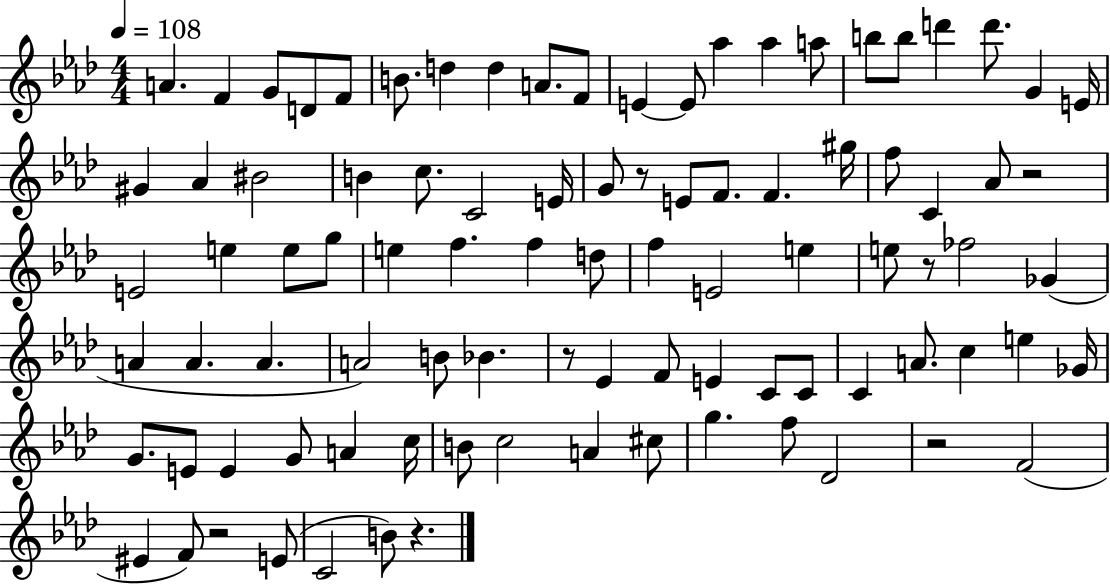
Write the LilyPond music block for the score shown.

{
  \clef treble
  \numericTimeSignature
  \time 4/4
  \key aes \major
  \tempo 4 = 108
  a'4. f'4 g'8 d'8 f'8 | b'8. d''4 d''4 a'8. f'8 | e'4~ e'8 aes''4 aes''4 a''8 | b''8 b''8 d'''4 d'''8. g'4 e'16 | \break gis'4 aes'4 bis'2 | b'4 c''8. c'2 e'16 | g'8 r8 e'8 f'8. f'4. gis''16 | f''8 c'4 aes'8 r2 | \break e'2 e''4 e''8 g''8 | e''4 f''4. f''4 d''8 | f''4 e'2 e''4 | e''8 r8 fes''2 ges'4( | \break a'4 a'4. a'4. | a'2) b'8 bes'4. | r8 ees'4 f'8 e'4 c'8 c'8 | c'4 a'8. c''4 e''4 ges'16 | \break g'8. e'8 e'4 g'8 a'4 c''16 | b'8 c''2 a'4 cis''8 | g''4. f''8 des'2 | r2 f'2( | \break eis'4 f'8) r2 e'8( | c'2 b'8) r4. | \bar "|."
}